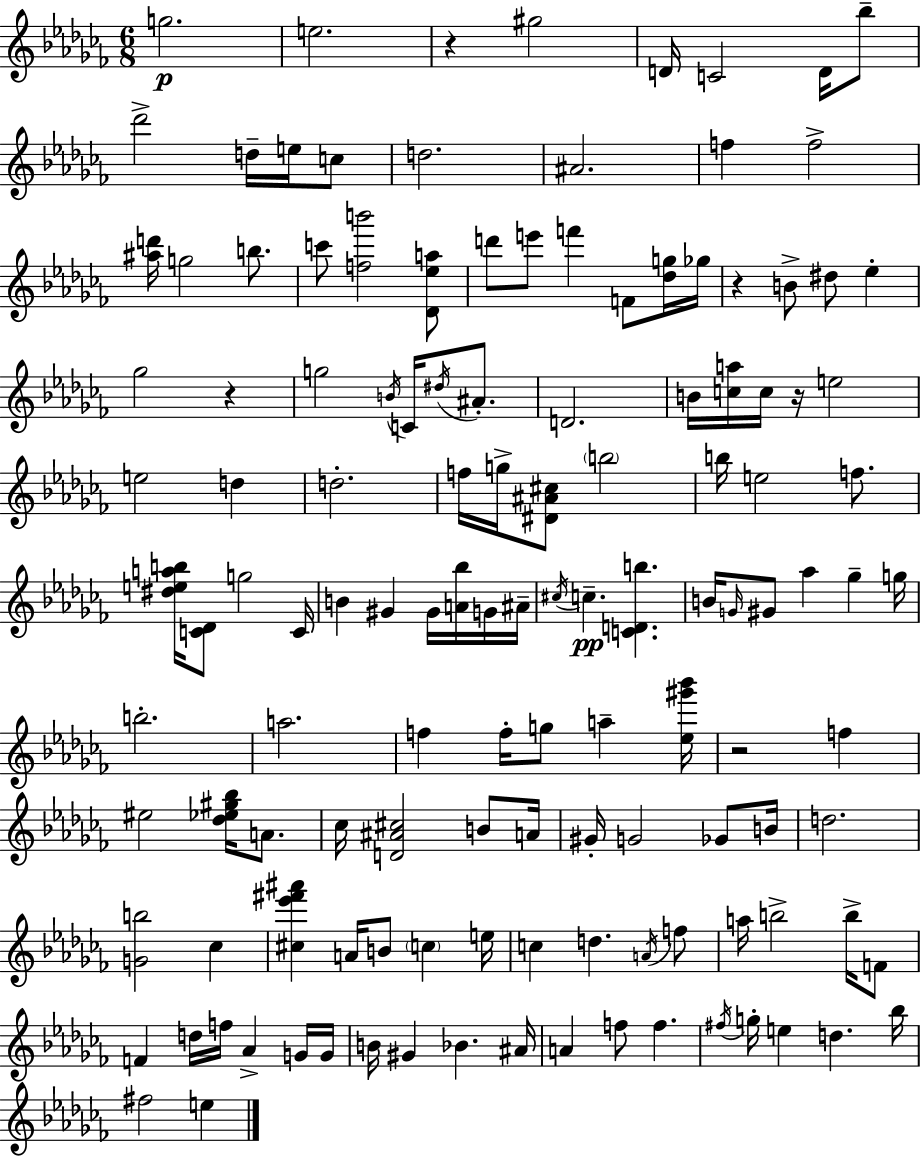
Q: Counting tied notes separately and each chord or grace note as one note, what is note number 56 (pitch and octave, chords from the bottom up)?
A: B4